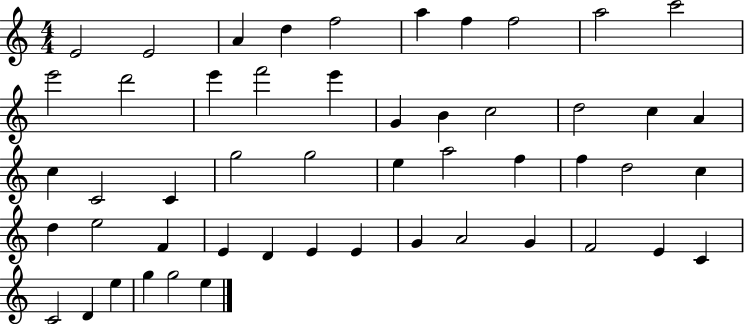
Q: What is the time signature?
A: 4/4